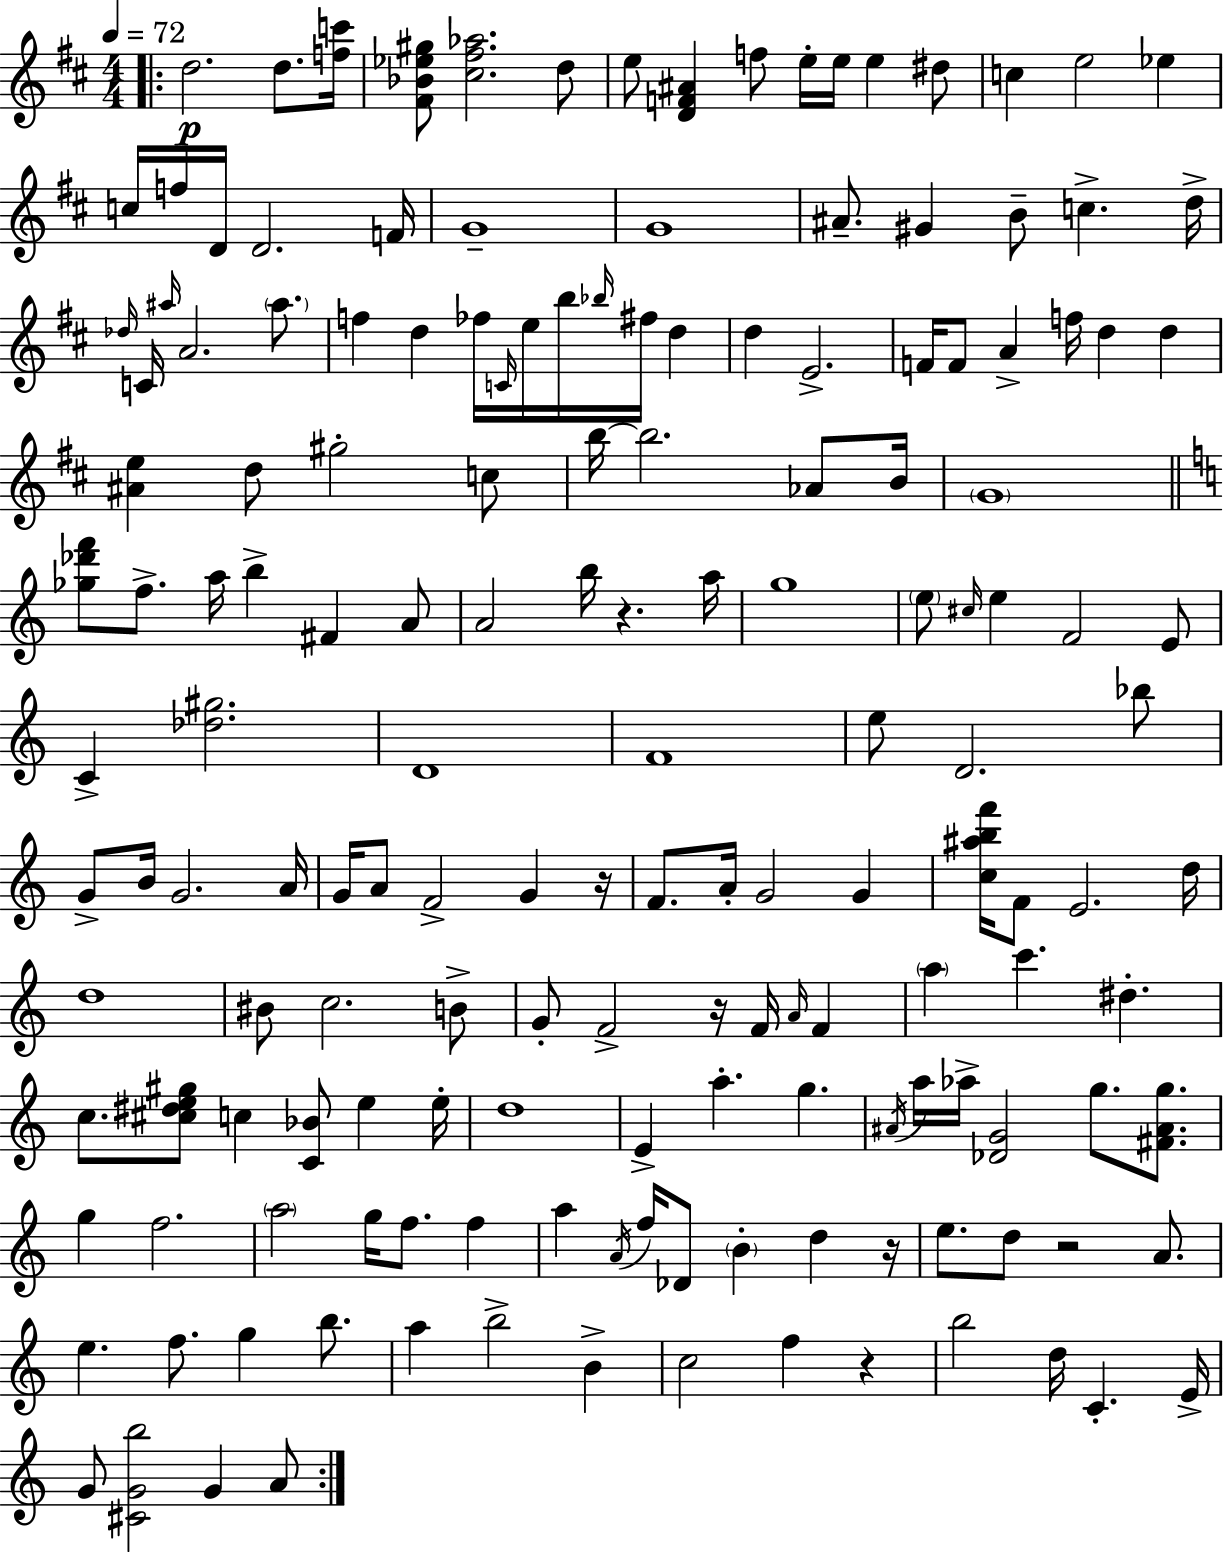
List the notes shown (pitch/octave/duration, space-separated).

D5/h. D5/e. [F5,C6]/s [F#4,Bb4,Eb5,G#5]/e [C#5,F#5,Ab5]/h. D5/e E5/e [D4,F4,A#4]/q F5/e E5/s E5/s E5/q D#5/e C5/q E5/h Eb5/q C5/s F5/s D4/s D4/h. F4/s G4/w G4/w A#4/e. G#4/q B4/e C5/q. D5/s {Db5/s} C4/s {A#5/s} A4/h. A#5/e. F5/q D5/q Fb5/s {C4/s} E5/s B5/s {Bb5/s} F#5/s D5/q D5/q E4/h. F4/s F4/e A4/q F5/s D5/q D5/q [A#4,E5]/q D5/e G#5/h C5/e B5/s B5/h. Ab4/e B4/s G4/w [Gb5,Db6,F6]/e F5/e. A5/s B5/q F#4/q A4/e A4/h B5/s R/q. A5/s G5/w E5/e {C#5/s} E5/q F4/h E4/e C4/q [Db5,G#5]/h. D4/w F4/w E5/e D4/h. Bb5/e G4/e B4/s G4/h. A4/s G4/s A4/e F4/h G4/q R/s F4/e. A4/s G4/h G4/q [C5,A#5,B5,F6]/s F4/e E4/h. D5/s D5/w B#4/e C5/h. B4/e G4/e F4/h R/s F4/s {A4/s} F4/q A5/q C6/q. D#5/q. C5/e. [C#5,D#5,E5,G#5]/e C5/q [C4,Bb4]/e E5/q E5/s D5/w E4/q A5/q. G5/q. {A#4/s} A5/s Ab5/s [Db4,G4]/h G5/e. [F#4,A#4,G5]/e. G5/q F5/h. A5/h G5/s F5/e. F5/q A5/q {A4/s} F5/s Db4/e B4/q D5/q R/s E5/e. D5/e R/h A4/e. E5/q. F5/e. G5/q B5/e. A5/q B5/h B4/q C5/h F5/q R/q B5/h D5/s C4/q. E4/s G4/e [C#4,G4,B5]/h G4/q A4/e